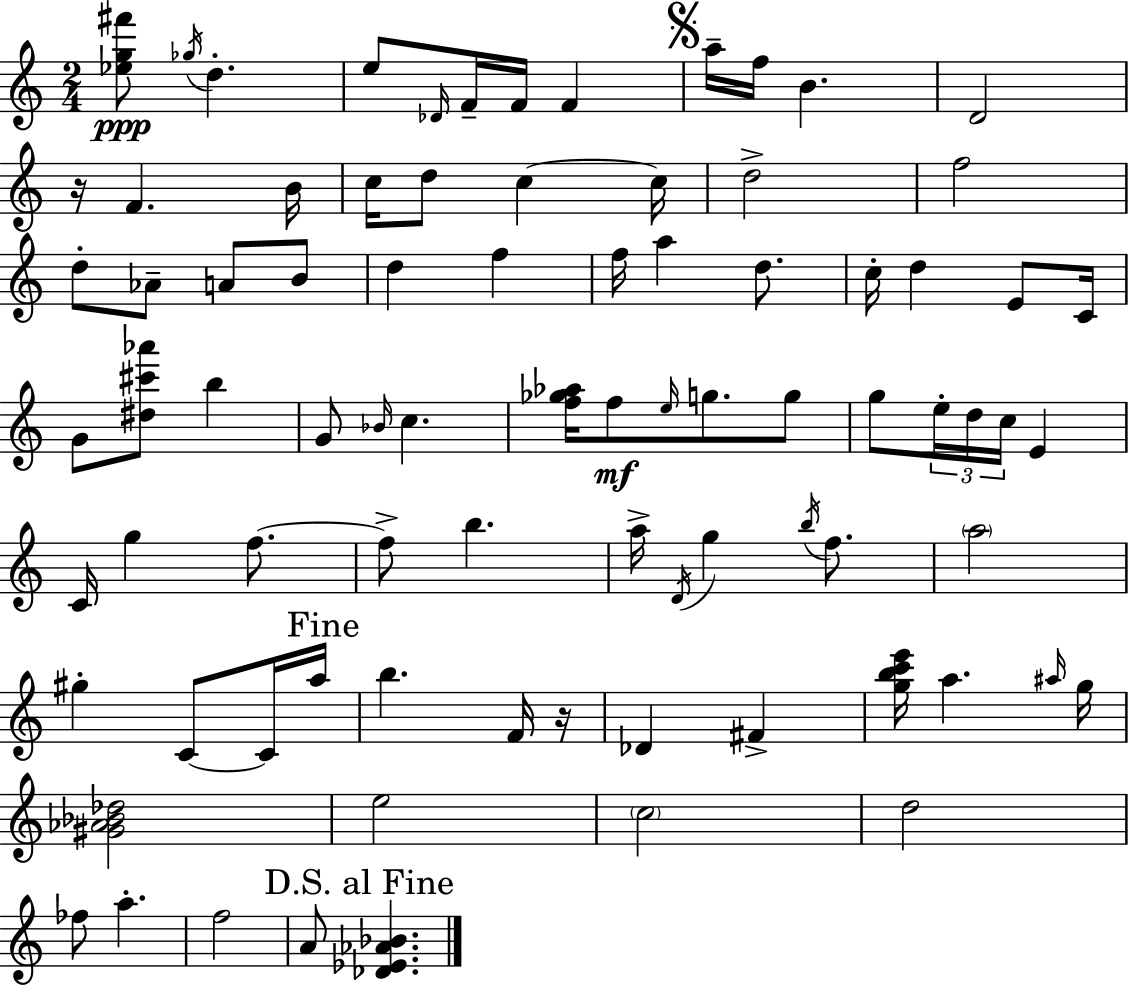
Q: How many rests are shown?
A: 2